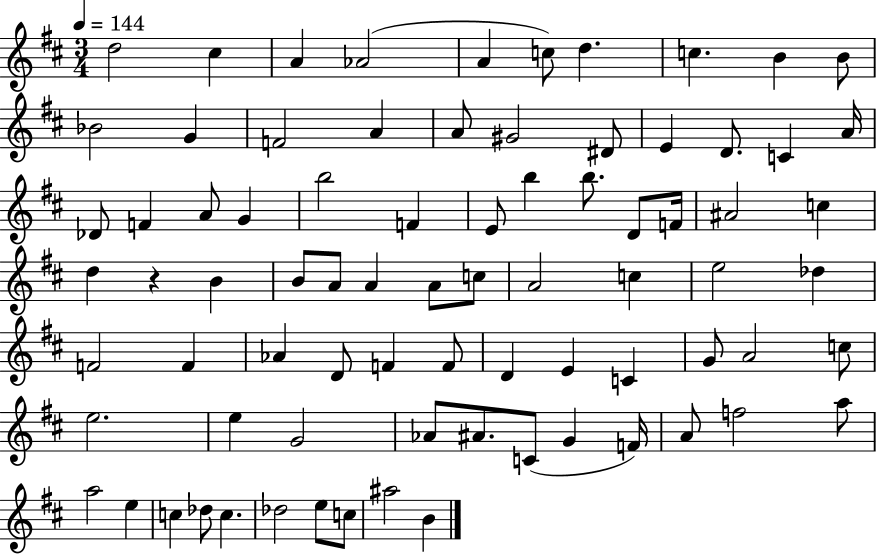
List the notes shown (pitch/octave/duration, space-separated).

D5/h C#5/q A4/q Ab4/h A4/q C5/e D5/q. C5/q. B4/q B4/e Bb4/h G4/q F4/h A4/q A4/e G#4/h D#4/e E4/q D4/e. C4/q A4/s Db4/e F4/q A4/e G4/q B5/h F4/q E4/e B5/q B5/e. D4/e F4/s A#4/h C5/q D5/q R/q B4/q B4/e A4/e A4/q A4/e C5/e A4/h C5/q E5/h Db5/q F4/h F4/q Ab4/q D4/e F4/q F4/e D4/q E4/q C4/q G4/e A4/h C5/e E5/h. E5/q G4/h Ab4/e A#4/e. C4/e G4/q F4/s A4/e F5/h A5/e A5/h E5/q C5/q Db5/e C5/q. Db5/h E5/e C5/e A#5/h B4/q